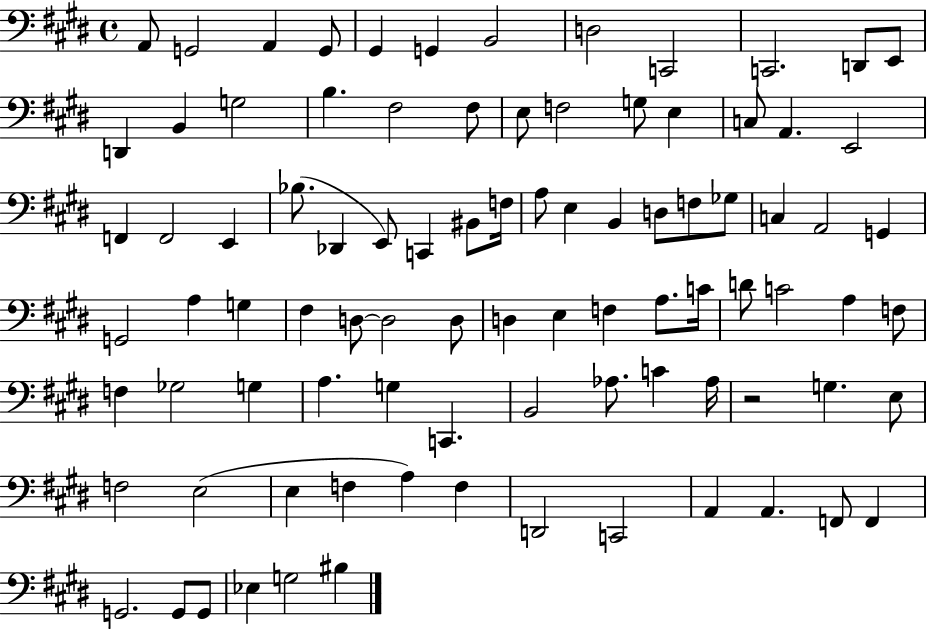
A2/e G2/h A2/q G2/e G#2/q G2/q B2/h D3/h C2/h C2/h. D2/e E2/e D2/q B2/q G3/h B3/q. F#3/h F#3/e E3/e F3/h G3/e E3/q C3/e A2/q. E2/h F2/q F2/h E2/q Bb3/e. Db2/q E2/e C2/q B#2/e F3/s A3/e E3/q B2/q D3/e F3/e Gb3/e C3/q A2/h G2/q G2/h A3/q G3/q F#3/q D3/e D3/h D3/e D3/q E3/q F3/q A3/e. C4/s D4/e C4/h A3/q F3/e F3/q Gb3/h G3/q A3/q. G3/q C2/q. B2/h Ab3/e. C4/q Ab3/s R/h G3/q. E3/e F3/h E3/h E3/q F3/q A3/q F3/q D2/h C2/h A2/q A2/q. F2/e F2/q G2/h. G2/e G2/e Eb3/q G3/h B#3/q